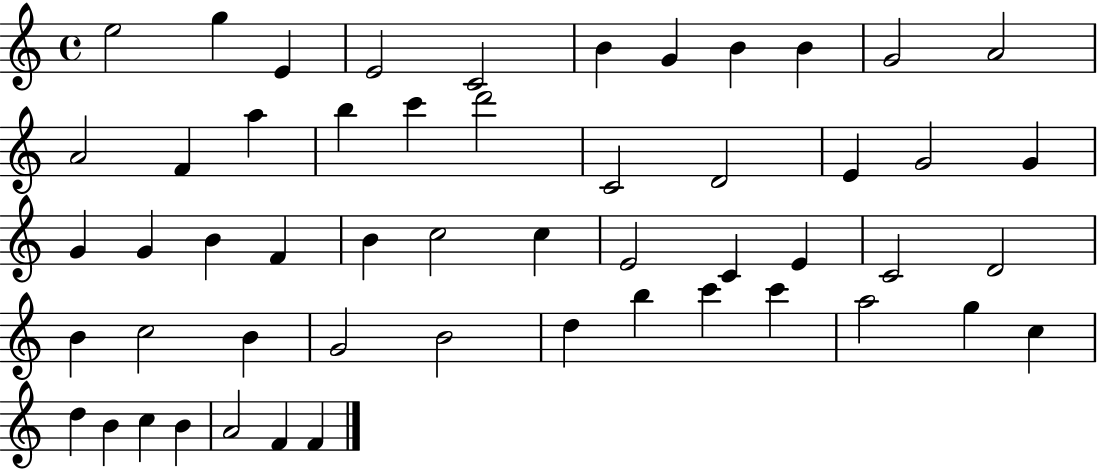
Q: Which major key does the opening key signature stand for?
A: C major